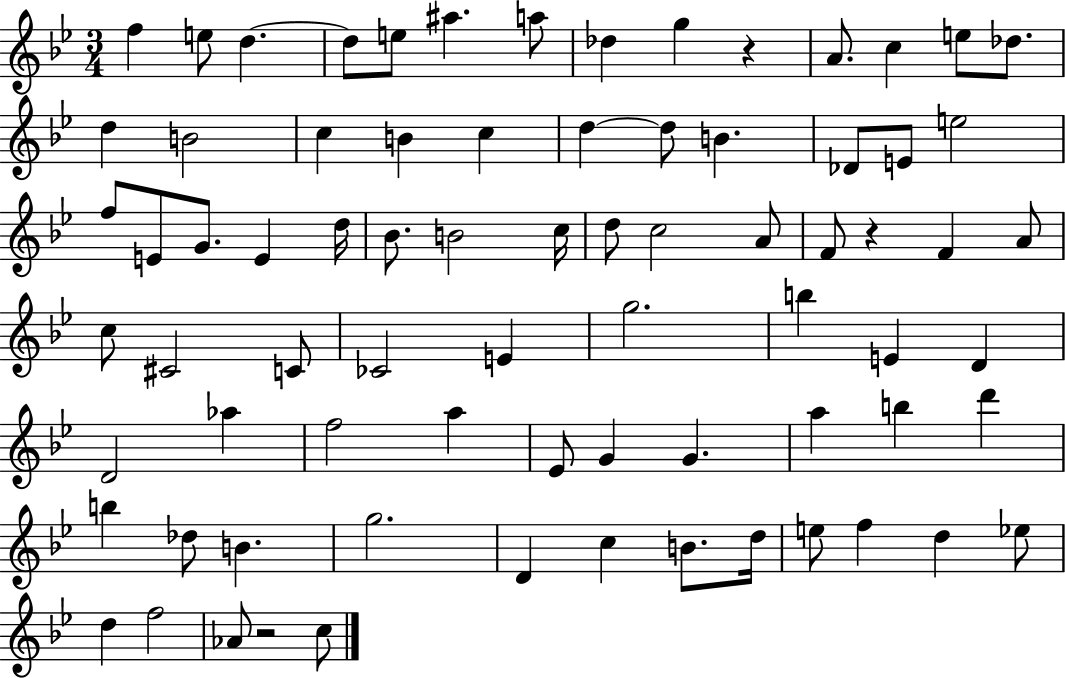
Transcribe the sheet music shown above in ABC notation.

X:1
T:
M:3/4
L:1/8
K:Bb
f2 =e d3- | d =e ^a3 =a | _d2 g2 z2 | A3/2 c2 =e _d3/2 |
d2 =B4 | c2 =B2 c2 | d2- d =B3 | _D =E =e4 |
f =E G3/2 =E2 d/2 | B3/2 =B4 c/2 | d c4 A | F z2 F2 A |
c ^C4 =C | _C4 =E2 | g6 | =b2 =E2 D2 |
D4 _a2 | f4 a2 | E G2 G3 | a2 =b2 d'2 |
=b2 _d =B3 | g6 | D2 c2 =B3/2 d/2 | =e f2 d2 _e |
d2 f4 | _A z4 c |]